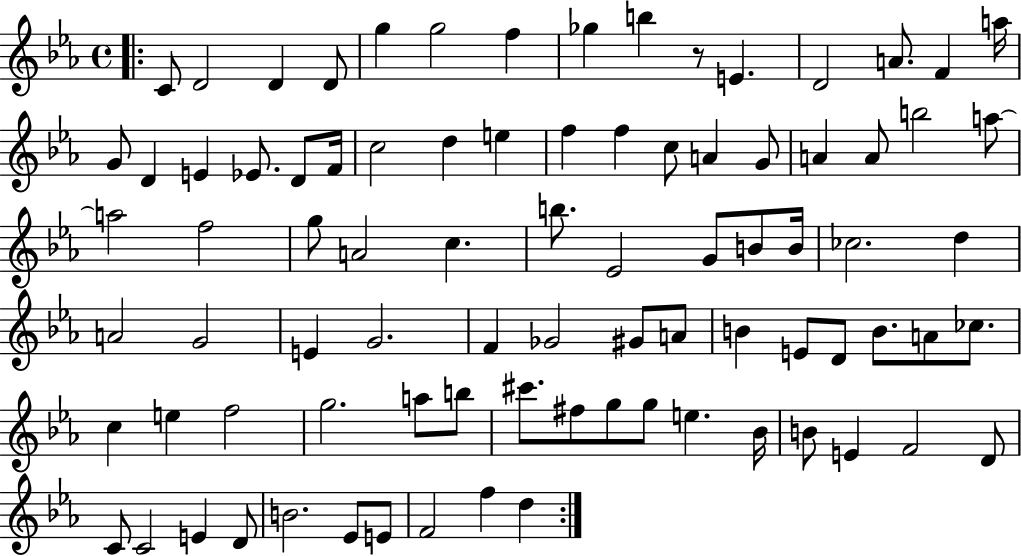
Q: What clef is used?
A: treble